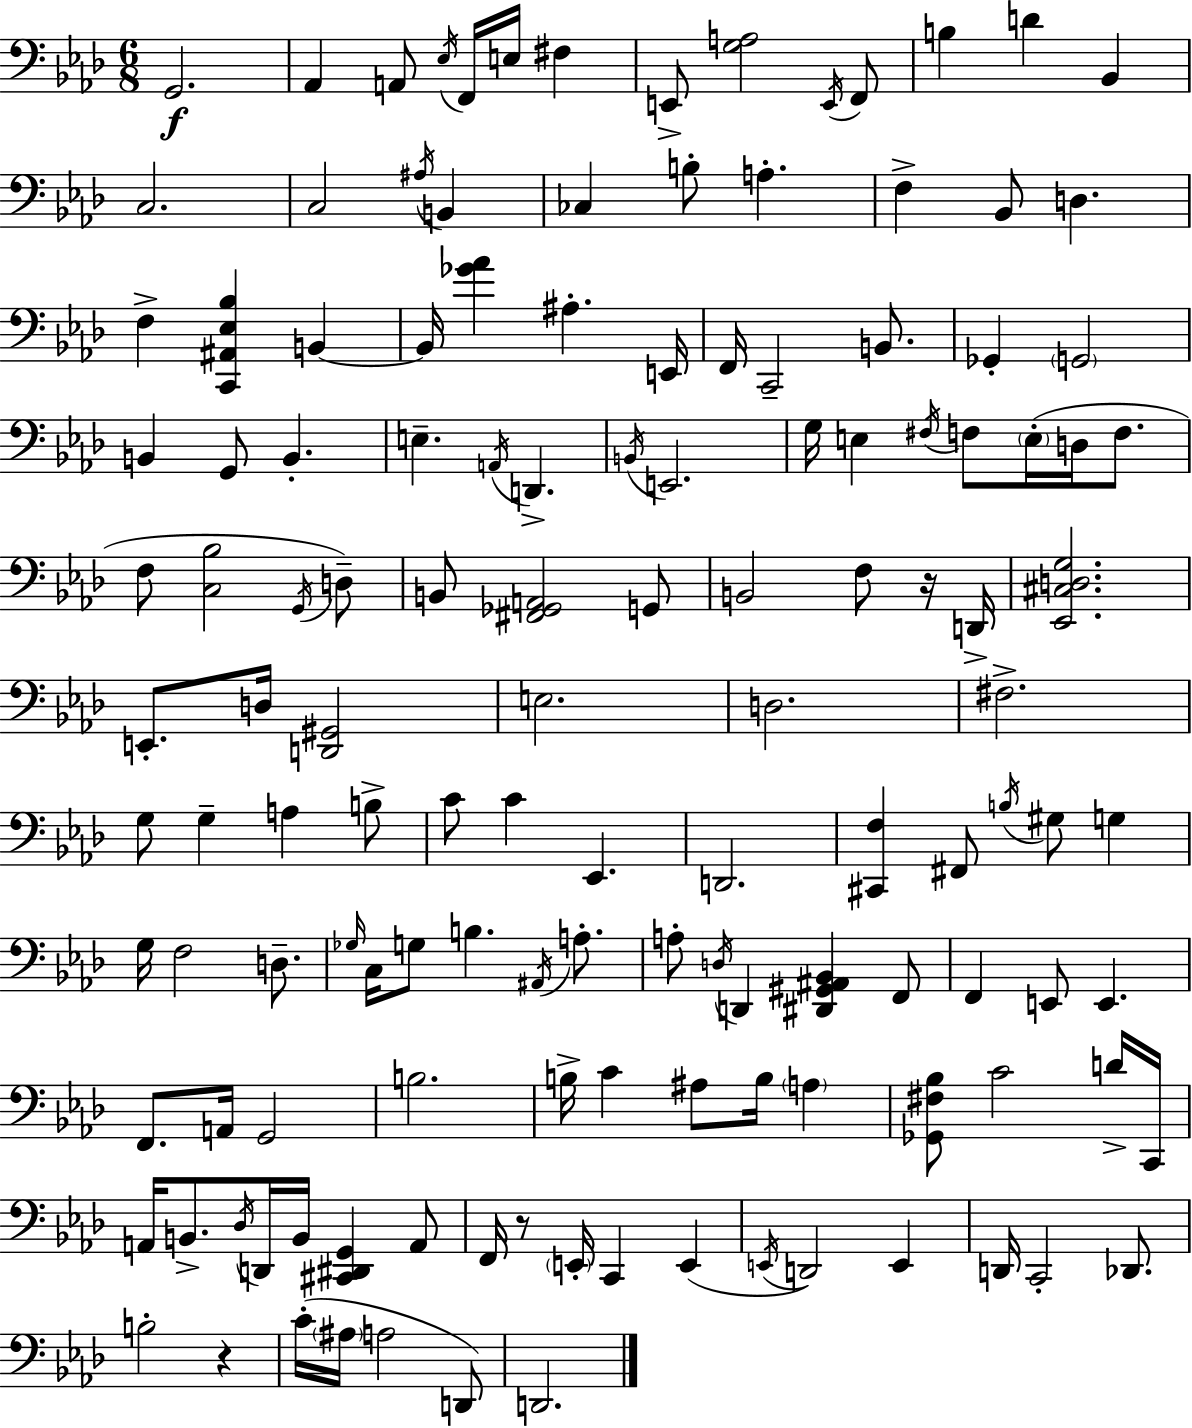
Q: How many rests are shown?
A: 3